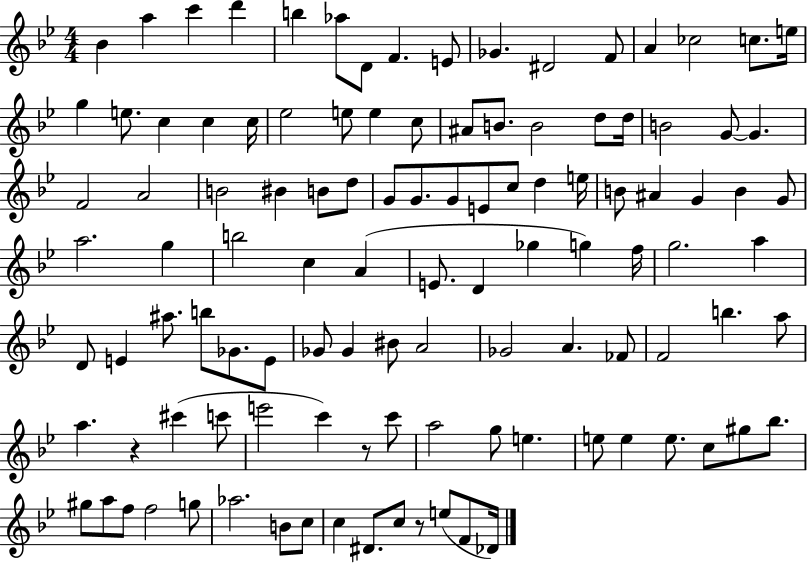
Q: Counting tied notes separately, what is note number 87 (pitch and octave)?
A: G5